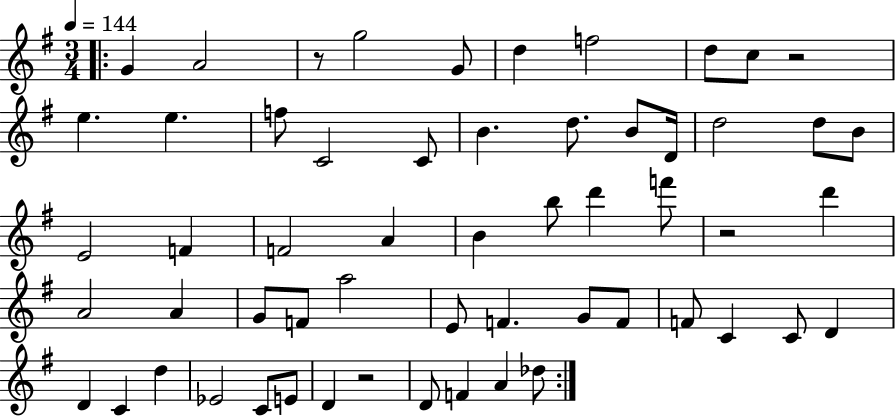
{
  \clef treble
  \numericTimeSignature
  \time 3/4
  \key g \major
  \tempo 4 = 144
  \repeat volta 2 { \bar ".|:" g'4 a'2 | r8 g''2 g'8 | d''4 f''2 | d''8 c''8 r2 | \break e''4. e''4. | f''8 c'2 c'8 | b'4. d''8. b'8 d'16 | d''2 d''8 b'8 | \break e'2 f'4 | f'2 a'4 | b'4 b''8 d'''4 f'''8 | r2 d'''4 | \break a'2 a'4 | g'8 f'8 a''2 | e'8 f'4. g'8 f'8 | f'8 c'4 c'8 d'4 | \break d'4 c'4 d''4 | ees'2 c'8 e'8 | d'4 r2 | d'8 f'4 a'4 des''8 | \break }
}